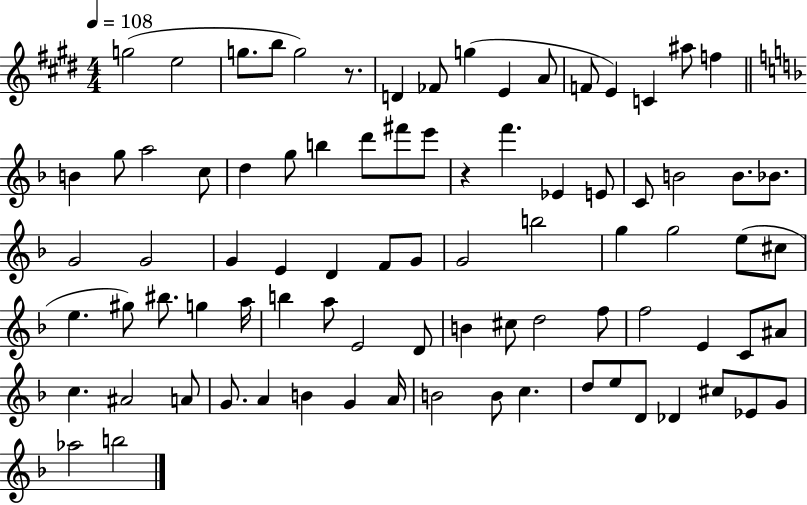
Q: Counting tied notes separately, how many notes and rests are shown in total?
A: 84